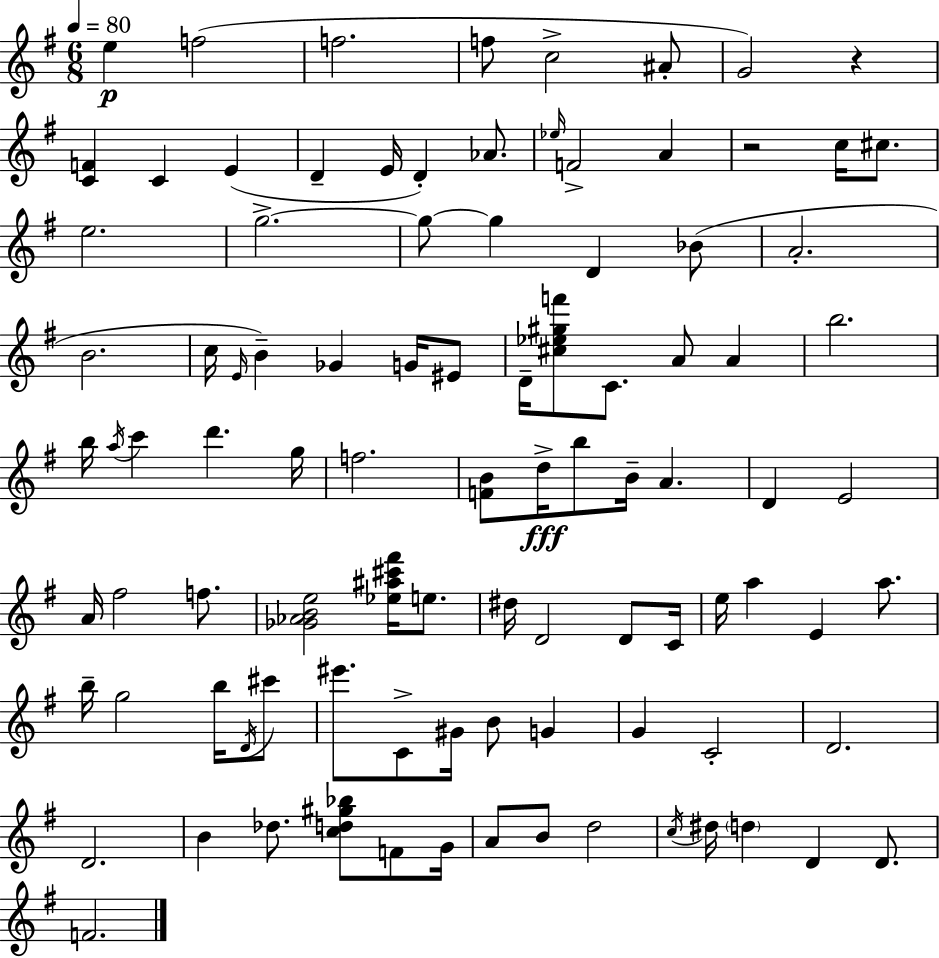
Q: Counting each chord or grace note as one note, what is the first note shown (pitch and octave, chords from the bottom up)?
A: E5